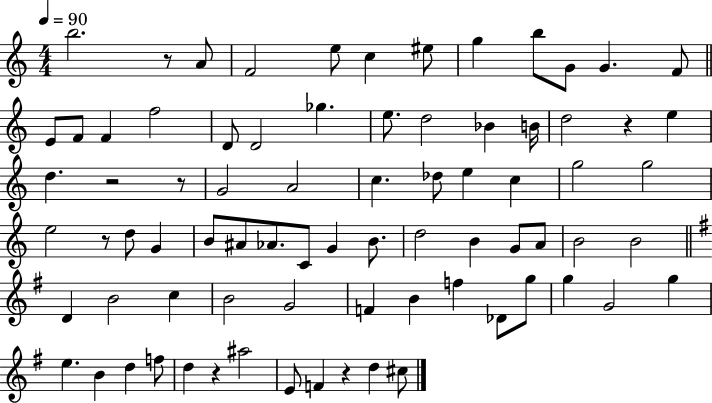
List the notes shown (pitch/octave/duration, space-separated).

B5/h. R/e A4/e F4/h E5/e C5/q E#5/e G5/q B5/e G4/e G4/q. F4/e E4/e F4/e F4/q F5/h D4/e D4/h Gb5/q. E5/e. D5/h Bb4/q B4/s D5/h R/q E5/q D5/q. R/h R/e G4/h A4/h C5/q. Db5/e E5/q C5/q G5/h G5/h E5/h R/e D5/e G4/q B4/e A#4/e Ab4/e. C4/e G4/q B4/e. D5/h B4/q G4/e A4/e B4/h B4/h D4/q B4/h C5/q B4/h G4/h F4/q B4/q F5/q Db4/e G5/e G5/q G4/h G5/q E5/q. B4/q D5/q F5/e D5/q R/q A#5/h E4/e F4/q R/q D5/q C#5/e